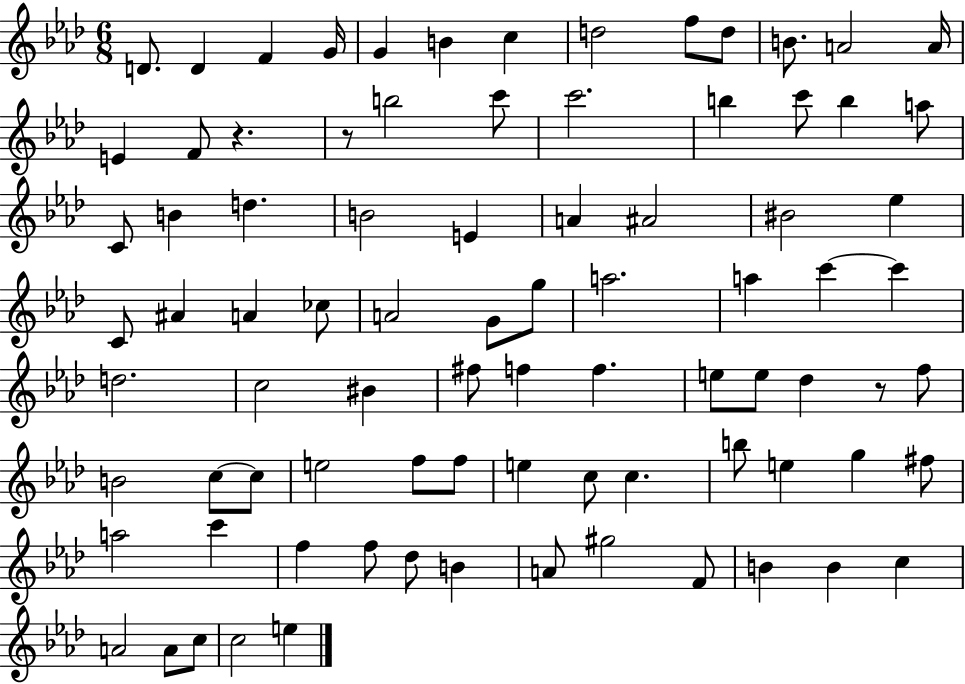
X:1
T:
M:6/8
L:1/8
K:Ab
=D3/2 =D2 F2 G/2 | G2 =B2 c2 | =d4 f =d | =B3/2 =A4 =A/2 |
=E2 F z3 | z =b4 c' | c'6 | =b2 c' =b2 =a |
C =B2 =d3 | =B4 =E2 | =A2 ^A4 | ^B4 e2 |
C ^A2 =A2 _c | =A4 G g | =a6 | =a2 c'2- c'2 |
=d6 | c4 ^B2 | ^f =f2 =f3 | =e =e d2 z f |
=B4 c- c | =e4 f f | =e2 c c3 | =b =e2 g2 ^f |
=a4 c'2 | f2 f d =B2 | =A ^g4 F | =B2 =B2 c2 |
=A4 =A c | c4 =e2 |]